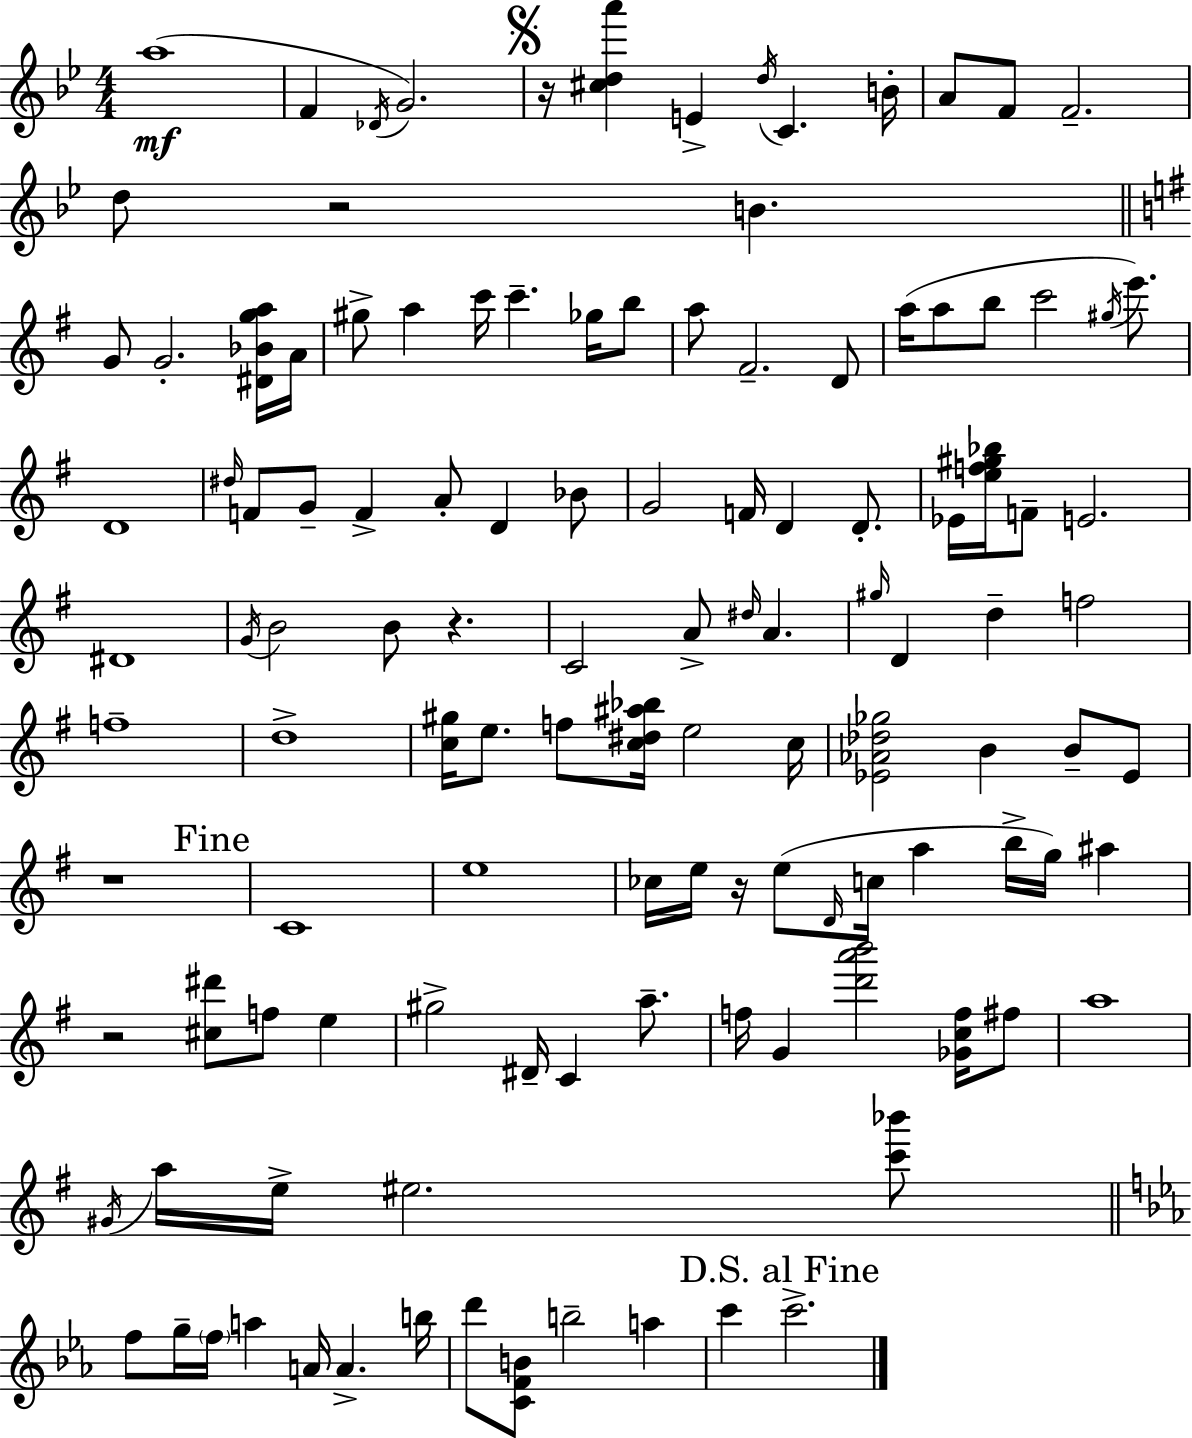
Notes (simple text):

A5/w F4/q {Db4/s} G4/h. R/s [C#5,D5,A6]/q E4/q {D5/s} C4/q. B4/s A4/e F4/e F4/h. D5/e R/h B4/q. G4/e G4/h. [D#4,Bb4,G5,A5]/s A4/s G#5/e A5/q C6/s C6/q. Gb5/s B5/e A5/e F#4/h. D4/e A5/s A5/e B5/e C6/h {G#5/s} E6/e. D4/w {D#5/s} F4/e G4/e F4/q A4/e D4/q Bb4/e G4/h F4/s D4/q D4/e. Eb4/s [E5,F5,G#5,Bb5]/s F4/e E4/h. D#4/w {G4/s} B4/h B4/e R/q. C4/h A4/e {D#5/s} A4/q. {G#5/s} D4/q D5/q F5/h F5/w D5/w [C5,G#5]/s E5/e. F5/e [C5,D#5,A#5,Bb5]/s E5/h C5/s [Eb4,Ab4,Db5,Gb5]/h B4/q B4/e Eb4/e R/w C4/w E5/w Cb5/s E5/s R/s E5/e {D4/s} C5/s A5/q B5/s G5/s A#5/q R/h [C#5,D#6]/e F5/e E5/q G#5/h D#4/s C4/q A5/e. F5/s G4/q [D6,A6,B6]/h [Gb4,C5,F5]/s F#5/e A5/w {G#4/s} A5/s E5/s E#5/h. [C6,Bb6]/e F5/e G5/s F5/s A5/q A4/s A4/q. B5/s D6/e [C4,F4,B4]/e B5/h A5/q C6/q C6/h.